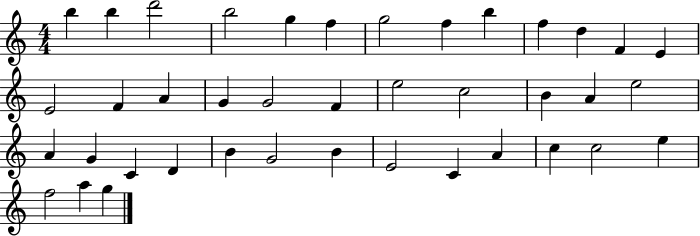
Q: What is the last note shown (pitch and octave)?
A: G5